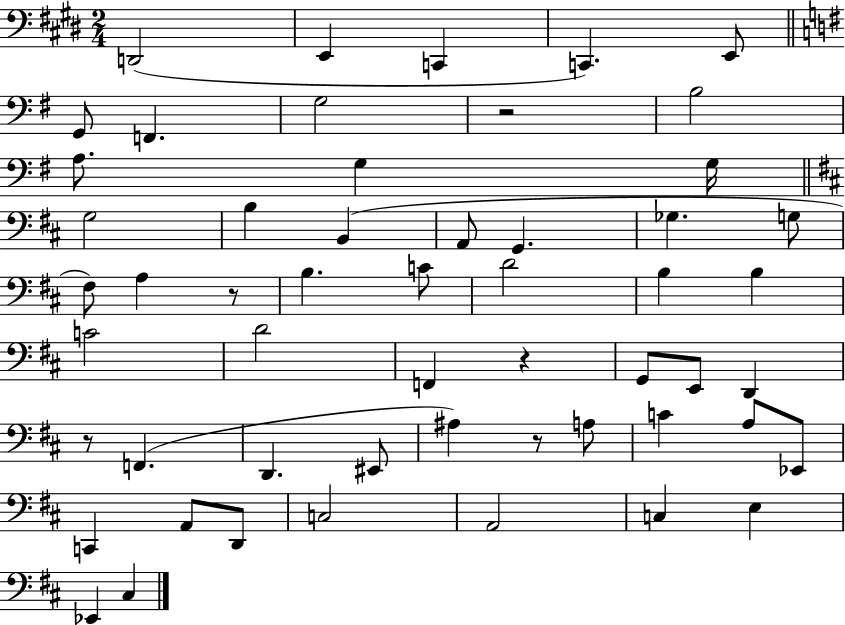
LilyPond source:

{
  \clef bass
  \numericTimeSignature
  \time 2/4
  \key e \major
  d,2( | e,4 c,4 | c,4.) e,8 | \bar "||" \break \key g \major g,8 f,4. | g2 | r2 | b2 | \break a8. g4 g16 | \bar "||" \break \key d \major g2 | b4 b,4( | a,8 g,4. | ges4. g8 | \break fis8) a4 r8 | b4. c'8 | d'2 | b4 b4 | \break c'2 | d'2 | f,4 r4 | g,8 e,8 d,4 | \break r8 f,4.( | d,4. eis,8 | ais4) r8 a8 | c'4 a8 ees,8 | \break c,4 a,8 d,8 | c2 | a,2 | c4 e4 | \break ees,4 cis4 | \bar "|."
}